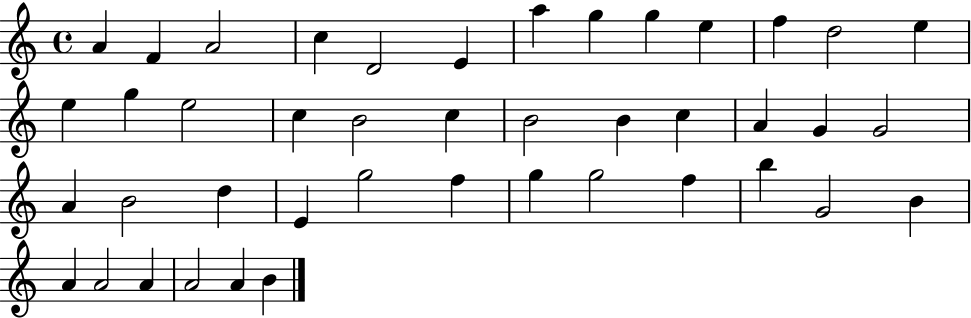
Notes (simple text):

A4/q F4/q A4/h C5/q D4/h E4/q A5/q G5/q G5/q E5/q F5/q D5/h E5/q E5/q G5/q E5/h C5/q B4/h C5/q B4/h B4/q C5/q A4/q G4/q G4/h A4/q B4/h D5/q E4/q G5/h F5/q G5/q G5/h F5/q B5/q G4/h B4/q A4/q A4/h A4/q A4/h A4/q B4/q